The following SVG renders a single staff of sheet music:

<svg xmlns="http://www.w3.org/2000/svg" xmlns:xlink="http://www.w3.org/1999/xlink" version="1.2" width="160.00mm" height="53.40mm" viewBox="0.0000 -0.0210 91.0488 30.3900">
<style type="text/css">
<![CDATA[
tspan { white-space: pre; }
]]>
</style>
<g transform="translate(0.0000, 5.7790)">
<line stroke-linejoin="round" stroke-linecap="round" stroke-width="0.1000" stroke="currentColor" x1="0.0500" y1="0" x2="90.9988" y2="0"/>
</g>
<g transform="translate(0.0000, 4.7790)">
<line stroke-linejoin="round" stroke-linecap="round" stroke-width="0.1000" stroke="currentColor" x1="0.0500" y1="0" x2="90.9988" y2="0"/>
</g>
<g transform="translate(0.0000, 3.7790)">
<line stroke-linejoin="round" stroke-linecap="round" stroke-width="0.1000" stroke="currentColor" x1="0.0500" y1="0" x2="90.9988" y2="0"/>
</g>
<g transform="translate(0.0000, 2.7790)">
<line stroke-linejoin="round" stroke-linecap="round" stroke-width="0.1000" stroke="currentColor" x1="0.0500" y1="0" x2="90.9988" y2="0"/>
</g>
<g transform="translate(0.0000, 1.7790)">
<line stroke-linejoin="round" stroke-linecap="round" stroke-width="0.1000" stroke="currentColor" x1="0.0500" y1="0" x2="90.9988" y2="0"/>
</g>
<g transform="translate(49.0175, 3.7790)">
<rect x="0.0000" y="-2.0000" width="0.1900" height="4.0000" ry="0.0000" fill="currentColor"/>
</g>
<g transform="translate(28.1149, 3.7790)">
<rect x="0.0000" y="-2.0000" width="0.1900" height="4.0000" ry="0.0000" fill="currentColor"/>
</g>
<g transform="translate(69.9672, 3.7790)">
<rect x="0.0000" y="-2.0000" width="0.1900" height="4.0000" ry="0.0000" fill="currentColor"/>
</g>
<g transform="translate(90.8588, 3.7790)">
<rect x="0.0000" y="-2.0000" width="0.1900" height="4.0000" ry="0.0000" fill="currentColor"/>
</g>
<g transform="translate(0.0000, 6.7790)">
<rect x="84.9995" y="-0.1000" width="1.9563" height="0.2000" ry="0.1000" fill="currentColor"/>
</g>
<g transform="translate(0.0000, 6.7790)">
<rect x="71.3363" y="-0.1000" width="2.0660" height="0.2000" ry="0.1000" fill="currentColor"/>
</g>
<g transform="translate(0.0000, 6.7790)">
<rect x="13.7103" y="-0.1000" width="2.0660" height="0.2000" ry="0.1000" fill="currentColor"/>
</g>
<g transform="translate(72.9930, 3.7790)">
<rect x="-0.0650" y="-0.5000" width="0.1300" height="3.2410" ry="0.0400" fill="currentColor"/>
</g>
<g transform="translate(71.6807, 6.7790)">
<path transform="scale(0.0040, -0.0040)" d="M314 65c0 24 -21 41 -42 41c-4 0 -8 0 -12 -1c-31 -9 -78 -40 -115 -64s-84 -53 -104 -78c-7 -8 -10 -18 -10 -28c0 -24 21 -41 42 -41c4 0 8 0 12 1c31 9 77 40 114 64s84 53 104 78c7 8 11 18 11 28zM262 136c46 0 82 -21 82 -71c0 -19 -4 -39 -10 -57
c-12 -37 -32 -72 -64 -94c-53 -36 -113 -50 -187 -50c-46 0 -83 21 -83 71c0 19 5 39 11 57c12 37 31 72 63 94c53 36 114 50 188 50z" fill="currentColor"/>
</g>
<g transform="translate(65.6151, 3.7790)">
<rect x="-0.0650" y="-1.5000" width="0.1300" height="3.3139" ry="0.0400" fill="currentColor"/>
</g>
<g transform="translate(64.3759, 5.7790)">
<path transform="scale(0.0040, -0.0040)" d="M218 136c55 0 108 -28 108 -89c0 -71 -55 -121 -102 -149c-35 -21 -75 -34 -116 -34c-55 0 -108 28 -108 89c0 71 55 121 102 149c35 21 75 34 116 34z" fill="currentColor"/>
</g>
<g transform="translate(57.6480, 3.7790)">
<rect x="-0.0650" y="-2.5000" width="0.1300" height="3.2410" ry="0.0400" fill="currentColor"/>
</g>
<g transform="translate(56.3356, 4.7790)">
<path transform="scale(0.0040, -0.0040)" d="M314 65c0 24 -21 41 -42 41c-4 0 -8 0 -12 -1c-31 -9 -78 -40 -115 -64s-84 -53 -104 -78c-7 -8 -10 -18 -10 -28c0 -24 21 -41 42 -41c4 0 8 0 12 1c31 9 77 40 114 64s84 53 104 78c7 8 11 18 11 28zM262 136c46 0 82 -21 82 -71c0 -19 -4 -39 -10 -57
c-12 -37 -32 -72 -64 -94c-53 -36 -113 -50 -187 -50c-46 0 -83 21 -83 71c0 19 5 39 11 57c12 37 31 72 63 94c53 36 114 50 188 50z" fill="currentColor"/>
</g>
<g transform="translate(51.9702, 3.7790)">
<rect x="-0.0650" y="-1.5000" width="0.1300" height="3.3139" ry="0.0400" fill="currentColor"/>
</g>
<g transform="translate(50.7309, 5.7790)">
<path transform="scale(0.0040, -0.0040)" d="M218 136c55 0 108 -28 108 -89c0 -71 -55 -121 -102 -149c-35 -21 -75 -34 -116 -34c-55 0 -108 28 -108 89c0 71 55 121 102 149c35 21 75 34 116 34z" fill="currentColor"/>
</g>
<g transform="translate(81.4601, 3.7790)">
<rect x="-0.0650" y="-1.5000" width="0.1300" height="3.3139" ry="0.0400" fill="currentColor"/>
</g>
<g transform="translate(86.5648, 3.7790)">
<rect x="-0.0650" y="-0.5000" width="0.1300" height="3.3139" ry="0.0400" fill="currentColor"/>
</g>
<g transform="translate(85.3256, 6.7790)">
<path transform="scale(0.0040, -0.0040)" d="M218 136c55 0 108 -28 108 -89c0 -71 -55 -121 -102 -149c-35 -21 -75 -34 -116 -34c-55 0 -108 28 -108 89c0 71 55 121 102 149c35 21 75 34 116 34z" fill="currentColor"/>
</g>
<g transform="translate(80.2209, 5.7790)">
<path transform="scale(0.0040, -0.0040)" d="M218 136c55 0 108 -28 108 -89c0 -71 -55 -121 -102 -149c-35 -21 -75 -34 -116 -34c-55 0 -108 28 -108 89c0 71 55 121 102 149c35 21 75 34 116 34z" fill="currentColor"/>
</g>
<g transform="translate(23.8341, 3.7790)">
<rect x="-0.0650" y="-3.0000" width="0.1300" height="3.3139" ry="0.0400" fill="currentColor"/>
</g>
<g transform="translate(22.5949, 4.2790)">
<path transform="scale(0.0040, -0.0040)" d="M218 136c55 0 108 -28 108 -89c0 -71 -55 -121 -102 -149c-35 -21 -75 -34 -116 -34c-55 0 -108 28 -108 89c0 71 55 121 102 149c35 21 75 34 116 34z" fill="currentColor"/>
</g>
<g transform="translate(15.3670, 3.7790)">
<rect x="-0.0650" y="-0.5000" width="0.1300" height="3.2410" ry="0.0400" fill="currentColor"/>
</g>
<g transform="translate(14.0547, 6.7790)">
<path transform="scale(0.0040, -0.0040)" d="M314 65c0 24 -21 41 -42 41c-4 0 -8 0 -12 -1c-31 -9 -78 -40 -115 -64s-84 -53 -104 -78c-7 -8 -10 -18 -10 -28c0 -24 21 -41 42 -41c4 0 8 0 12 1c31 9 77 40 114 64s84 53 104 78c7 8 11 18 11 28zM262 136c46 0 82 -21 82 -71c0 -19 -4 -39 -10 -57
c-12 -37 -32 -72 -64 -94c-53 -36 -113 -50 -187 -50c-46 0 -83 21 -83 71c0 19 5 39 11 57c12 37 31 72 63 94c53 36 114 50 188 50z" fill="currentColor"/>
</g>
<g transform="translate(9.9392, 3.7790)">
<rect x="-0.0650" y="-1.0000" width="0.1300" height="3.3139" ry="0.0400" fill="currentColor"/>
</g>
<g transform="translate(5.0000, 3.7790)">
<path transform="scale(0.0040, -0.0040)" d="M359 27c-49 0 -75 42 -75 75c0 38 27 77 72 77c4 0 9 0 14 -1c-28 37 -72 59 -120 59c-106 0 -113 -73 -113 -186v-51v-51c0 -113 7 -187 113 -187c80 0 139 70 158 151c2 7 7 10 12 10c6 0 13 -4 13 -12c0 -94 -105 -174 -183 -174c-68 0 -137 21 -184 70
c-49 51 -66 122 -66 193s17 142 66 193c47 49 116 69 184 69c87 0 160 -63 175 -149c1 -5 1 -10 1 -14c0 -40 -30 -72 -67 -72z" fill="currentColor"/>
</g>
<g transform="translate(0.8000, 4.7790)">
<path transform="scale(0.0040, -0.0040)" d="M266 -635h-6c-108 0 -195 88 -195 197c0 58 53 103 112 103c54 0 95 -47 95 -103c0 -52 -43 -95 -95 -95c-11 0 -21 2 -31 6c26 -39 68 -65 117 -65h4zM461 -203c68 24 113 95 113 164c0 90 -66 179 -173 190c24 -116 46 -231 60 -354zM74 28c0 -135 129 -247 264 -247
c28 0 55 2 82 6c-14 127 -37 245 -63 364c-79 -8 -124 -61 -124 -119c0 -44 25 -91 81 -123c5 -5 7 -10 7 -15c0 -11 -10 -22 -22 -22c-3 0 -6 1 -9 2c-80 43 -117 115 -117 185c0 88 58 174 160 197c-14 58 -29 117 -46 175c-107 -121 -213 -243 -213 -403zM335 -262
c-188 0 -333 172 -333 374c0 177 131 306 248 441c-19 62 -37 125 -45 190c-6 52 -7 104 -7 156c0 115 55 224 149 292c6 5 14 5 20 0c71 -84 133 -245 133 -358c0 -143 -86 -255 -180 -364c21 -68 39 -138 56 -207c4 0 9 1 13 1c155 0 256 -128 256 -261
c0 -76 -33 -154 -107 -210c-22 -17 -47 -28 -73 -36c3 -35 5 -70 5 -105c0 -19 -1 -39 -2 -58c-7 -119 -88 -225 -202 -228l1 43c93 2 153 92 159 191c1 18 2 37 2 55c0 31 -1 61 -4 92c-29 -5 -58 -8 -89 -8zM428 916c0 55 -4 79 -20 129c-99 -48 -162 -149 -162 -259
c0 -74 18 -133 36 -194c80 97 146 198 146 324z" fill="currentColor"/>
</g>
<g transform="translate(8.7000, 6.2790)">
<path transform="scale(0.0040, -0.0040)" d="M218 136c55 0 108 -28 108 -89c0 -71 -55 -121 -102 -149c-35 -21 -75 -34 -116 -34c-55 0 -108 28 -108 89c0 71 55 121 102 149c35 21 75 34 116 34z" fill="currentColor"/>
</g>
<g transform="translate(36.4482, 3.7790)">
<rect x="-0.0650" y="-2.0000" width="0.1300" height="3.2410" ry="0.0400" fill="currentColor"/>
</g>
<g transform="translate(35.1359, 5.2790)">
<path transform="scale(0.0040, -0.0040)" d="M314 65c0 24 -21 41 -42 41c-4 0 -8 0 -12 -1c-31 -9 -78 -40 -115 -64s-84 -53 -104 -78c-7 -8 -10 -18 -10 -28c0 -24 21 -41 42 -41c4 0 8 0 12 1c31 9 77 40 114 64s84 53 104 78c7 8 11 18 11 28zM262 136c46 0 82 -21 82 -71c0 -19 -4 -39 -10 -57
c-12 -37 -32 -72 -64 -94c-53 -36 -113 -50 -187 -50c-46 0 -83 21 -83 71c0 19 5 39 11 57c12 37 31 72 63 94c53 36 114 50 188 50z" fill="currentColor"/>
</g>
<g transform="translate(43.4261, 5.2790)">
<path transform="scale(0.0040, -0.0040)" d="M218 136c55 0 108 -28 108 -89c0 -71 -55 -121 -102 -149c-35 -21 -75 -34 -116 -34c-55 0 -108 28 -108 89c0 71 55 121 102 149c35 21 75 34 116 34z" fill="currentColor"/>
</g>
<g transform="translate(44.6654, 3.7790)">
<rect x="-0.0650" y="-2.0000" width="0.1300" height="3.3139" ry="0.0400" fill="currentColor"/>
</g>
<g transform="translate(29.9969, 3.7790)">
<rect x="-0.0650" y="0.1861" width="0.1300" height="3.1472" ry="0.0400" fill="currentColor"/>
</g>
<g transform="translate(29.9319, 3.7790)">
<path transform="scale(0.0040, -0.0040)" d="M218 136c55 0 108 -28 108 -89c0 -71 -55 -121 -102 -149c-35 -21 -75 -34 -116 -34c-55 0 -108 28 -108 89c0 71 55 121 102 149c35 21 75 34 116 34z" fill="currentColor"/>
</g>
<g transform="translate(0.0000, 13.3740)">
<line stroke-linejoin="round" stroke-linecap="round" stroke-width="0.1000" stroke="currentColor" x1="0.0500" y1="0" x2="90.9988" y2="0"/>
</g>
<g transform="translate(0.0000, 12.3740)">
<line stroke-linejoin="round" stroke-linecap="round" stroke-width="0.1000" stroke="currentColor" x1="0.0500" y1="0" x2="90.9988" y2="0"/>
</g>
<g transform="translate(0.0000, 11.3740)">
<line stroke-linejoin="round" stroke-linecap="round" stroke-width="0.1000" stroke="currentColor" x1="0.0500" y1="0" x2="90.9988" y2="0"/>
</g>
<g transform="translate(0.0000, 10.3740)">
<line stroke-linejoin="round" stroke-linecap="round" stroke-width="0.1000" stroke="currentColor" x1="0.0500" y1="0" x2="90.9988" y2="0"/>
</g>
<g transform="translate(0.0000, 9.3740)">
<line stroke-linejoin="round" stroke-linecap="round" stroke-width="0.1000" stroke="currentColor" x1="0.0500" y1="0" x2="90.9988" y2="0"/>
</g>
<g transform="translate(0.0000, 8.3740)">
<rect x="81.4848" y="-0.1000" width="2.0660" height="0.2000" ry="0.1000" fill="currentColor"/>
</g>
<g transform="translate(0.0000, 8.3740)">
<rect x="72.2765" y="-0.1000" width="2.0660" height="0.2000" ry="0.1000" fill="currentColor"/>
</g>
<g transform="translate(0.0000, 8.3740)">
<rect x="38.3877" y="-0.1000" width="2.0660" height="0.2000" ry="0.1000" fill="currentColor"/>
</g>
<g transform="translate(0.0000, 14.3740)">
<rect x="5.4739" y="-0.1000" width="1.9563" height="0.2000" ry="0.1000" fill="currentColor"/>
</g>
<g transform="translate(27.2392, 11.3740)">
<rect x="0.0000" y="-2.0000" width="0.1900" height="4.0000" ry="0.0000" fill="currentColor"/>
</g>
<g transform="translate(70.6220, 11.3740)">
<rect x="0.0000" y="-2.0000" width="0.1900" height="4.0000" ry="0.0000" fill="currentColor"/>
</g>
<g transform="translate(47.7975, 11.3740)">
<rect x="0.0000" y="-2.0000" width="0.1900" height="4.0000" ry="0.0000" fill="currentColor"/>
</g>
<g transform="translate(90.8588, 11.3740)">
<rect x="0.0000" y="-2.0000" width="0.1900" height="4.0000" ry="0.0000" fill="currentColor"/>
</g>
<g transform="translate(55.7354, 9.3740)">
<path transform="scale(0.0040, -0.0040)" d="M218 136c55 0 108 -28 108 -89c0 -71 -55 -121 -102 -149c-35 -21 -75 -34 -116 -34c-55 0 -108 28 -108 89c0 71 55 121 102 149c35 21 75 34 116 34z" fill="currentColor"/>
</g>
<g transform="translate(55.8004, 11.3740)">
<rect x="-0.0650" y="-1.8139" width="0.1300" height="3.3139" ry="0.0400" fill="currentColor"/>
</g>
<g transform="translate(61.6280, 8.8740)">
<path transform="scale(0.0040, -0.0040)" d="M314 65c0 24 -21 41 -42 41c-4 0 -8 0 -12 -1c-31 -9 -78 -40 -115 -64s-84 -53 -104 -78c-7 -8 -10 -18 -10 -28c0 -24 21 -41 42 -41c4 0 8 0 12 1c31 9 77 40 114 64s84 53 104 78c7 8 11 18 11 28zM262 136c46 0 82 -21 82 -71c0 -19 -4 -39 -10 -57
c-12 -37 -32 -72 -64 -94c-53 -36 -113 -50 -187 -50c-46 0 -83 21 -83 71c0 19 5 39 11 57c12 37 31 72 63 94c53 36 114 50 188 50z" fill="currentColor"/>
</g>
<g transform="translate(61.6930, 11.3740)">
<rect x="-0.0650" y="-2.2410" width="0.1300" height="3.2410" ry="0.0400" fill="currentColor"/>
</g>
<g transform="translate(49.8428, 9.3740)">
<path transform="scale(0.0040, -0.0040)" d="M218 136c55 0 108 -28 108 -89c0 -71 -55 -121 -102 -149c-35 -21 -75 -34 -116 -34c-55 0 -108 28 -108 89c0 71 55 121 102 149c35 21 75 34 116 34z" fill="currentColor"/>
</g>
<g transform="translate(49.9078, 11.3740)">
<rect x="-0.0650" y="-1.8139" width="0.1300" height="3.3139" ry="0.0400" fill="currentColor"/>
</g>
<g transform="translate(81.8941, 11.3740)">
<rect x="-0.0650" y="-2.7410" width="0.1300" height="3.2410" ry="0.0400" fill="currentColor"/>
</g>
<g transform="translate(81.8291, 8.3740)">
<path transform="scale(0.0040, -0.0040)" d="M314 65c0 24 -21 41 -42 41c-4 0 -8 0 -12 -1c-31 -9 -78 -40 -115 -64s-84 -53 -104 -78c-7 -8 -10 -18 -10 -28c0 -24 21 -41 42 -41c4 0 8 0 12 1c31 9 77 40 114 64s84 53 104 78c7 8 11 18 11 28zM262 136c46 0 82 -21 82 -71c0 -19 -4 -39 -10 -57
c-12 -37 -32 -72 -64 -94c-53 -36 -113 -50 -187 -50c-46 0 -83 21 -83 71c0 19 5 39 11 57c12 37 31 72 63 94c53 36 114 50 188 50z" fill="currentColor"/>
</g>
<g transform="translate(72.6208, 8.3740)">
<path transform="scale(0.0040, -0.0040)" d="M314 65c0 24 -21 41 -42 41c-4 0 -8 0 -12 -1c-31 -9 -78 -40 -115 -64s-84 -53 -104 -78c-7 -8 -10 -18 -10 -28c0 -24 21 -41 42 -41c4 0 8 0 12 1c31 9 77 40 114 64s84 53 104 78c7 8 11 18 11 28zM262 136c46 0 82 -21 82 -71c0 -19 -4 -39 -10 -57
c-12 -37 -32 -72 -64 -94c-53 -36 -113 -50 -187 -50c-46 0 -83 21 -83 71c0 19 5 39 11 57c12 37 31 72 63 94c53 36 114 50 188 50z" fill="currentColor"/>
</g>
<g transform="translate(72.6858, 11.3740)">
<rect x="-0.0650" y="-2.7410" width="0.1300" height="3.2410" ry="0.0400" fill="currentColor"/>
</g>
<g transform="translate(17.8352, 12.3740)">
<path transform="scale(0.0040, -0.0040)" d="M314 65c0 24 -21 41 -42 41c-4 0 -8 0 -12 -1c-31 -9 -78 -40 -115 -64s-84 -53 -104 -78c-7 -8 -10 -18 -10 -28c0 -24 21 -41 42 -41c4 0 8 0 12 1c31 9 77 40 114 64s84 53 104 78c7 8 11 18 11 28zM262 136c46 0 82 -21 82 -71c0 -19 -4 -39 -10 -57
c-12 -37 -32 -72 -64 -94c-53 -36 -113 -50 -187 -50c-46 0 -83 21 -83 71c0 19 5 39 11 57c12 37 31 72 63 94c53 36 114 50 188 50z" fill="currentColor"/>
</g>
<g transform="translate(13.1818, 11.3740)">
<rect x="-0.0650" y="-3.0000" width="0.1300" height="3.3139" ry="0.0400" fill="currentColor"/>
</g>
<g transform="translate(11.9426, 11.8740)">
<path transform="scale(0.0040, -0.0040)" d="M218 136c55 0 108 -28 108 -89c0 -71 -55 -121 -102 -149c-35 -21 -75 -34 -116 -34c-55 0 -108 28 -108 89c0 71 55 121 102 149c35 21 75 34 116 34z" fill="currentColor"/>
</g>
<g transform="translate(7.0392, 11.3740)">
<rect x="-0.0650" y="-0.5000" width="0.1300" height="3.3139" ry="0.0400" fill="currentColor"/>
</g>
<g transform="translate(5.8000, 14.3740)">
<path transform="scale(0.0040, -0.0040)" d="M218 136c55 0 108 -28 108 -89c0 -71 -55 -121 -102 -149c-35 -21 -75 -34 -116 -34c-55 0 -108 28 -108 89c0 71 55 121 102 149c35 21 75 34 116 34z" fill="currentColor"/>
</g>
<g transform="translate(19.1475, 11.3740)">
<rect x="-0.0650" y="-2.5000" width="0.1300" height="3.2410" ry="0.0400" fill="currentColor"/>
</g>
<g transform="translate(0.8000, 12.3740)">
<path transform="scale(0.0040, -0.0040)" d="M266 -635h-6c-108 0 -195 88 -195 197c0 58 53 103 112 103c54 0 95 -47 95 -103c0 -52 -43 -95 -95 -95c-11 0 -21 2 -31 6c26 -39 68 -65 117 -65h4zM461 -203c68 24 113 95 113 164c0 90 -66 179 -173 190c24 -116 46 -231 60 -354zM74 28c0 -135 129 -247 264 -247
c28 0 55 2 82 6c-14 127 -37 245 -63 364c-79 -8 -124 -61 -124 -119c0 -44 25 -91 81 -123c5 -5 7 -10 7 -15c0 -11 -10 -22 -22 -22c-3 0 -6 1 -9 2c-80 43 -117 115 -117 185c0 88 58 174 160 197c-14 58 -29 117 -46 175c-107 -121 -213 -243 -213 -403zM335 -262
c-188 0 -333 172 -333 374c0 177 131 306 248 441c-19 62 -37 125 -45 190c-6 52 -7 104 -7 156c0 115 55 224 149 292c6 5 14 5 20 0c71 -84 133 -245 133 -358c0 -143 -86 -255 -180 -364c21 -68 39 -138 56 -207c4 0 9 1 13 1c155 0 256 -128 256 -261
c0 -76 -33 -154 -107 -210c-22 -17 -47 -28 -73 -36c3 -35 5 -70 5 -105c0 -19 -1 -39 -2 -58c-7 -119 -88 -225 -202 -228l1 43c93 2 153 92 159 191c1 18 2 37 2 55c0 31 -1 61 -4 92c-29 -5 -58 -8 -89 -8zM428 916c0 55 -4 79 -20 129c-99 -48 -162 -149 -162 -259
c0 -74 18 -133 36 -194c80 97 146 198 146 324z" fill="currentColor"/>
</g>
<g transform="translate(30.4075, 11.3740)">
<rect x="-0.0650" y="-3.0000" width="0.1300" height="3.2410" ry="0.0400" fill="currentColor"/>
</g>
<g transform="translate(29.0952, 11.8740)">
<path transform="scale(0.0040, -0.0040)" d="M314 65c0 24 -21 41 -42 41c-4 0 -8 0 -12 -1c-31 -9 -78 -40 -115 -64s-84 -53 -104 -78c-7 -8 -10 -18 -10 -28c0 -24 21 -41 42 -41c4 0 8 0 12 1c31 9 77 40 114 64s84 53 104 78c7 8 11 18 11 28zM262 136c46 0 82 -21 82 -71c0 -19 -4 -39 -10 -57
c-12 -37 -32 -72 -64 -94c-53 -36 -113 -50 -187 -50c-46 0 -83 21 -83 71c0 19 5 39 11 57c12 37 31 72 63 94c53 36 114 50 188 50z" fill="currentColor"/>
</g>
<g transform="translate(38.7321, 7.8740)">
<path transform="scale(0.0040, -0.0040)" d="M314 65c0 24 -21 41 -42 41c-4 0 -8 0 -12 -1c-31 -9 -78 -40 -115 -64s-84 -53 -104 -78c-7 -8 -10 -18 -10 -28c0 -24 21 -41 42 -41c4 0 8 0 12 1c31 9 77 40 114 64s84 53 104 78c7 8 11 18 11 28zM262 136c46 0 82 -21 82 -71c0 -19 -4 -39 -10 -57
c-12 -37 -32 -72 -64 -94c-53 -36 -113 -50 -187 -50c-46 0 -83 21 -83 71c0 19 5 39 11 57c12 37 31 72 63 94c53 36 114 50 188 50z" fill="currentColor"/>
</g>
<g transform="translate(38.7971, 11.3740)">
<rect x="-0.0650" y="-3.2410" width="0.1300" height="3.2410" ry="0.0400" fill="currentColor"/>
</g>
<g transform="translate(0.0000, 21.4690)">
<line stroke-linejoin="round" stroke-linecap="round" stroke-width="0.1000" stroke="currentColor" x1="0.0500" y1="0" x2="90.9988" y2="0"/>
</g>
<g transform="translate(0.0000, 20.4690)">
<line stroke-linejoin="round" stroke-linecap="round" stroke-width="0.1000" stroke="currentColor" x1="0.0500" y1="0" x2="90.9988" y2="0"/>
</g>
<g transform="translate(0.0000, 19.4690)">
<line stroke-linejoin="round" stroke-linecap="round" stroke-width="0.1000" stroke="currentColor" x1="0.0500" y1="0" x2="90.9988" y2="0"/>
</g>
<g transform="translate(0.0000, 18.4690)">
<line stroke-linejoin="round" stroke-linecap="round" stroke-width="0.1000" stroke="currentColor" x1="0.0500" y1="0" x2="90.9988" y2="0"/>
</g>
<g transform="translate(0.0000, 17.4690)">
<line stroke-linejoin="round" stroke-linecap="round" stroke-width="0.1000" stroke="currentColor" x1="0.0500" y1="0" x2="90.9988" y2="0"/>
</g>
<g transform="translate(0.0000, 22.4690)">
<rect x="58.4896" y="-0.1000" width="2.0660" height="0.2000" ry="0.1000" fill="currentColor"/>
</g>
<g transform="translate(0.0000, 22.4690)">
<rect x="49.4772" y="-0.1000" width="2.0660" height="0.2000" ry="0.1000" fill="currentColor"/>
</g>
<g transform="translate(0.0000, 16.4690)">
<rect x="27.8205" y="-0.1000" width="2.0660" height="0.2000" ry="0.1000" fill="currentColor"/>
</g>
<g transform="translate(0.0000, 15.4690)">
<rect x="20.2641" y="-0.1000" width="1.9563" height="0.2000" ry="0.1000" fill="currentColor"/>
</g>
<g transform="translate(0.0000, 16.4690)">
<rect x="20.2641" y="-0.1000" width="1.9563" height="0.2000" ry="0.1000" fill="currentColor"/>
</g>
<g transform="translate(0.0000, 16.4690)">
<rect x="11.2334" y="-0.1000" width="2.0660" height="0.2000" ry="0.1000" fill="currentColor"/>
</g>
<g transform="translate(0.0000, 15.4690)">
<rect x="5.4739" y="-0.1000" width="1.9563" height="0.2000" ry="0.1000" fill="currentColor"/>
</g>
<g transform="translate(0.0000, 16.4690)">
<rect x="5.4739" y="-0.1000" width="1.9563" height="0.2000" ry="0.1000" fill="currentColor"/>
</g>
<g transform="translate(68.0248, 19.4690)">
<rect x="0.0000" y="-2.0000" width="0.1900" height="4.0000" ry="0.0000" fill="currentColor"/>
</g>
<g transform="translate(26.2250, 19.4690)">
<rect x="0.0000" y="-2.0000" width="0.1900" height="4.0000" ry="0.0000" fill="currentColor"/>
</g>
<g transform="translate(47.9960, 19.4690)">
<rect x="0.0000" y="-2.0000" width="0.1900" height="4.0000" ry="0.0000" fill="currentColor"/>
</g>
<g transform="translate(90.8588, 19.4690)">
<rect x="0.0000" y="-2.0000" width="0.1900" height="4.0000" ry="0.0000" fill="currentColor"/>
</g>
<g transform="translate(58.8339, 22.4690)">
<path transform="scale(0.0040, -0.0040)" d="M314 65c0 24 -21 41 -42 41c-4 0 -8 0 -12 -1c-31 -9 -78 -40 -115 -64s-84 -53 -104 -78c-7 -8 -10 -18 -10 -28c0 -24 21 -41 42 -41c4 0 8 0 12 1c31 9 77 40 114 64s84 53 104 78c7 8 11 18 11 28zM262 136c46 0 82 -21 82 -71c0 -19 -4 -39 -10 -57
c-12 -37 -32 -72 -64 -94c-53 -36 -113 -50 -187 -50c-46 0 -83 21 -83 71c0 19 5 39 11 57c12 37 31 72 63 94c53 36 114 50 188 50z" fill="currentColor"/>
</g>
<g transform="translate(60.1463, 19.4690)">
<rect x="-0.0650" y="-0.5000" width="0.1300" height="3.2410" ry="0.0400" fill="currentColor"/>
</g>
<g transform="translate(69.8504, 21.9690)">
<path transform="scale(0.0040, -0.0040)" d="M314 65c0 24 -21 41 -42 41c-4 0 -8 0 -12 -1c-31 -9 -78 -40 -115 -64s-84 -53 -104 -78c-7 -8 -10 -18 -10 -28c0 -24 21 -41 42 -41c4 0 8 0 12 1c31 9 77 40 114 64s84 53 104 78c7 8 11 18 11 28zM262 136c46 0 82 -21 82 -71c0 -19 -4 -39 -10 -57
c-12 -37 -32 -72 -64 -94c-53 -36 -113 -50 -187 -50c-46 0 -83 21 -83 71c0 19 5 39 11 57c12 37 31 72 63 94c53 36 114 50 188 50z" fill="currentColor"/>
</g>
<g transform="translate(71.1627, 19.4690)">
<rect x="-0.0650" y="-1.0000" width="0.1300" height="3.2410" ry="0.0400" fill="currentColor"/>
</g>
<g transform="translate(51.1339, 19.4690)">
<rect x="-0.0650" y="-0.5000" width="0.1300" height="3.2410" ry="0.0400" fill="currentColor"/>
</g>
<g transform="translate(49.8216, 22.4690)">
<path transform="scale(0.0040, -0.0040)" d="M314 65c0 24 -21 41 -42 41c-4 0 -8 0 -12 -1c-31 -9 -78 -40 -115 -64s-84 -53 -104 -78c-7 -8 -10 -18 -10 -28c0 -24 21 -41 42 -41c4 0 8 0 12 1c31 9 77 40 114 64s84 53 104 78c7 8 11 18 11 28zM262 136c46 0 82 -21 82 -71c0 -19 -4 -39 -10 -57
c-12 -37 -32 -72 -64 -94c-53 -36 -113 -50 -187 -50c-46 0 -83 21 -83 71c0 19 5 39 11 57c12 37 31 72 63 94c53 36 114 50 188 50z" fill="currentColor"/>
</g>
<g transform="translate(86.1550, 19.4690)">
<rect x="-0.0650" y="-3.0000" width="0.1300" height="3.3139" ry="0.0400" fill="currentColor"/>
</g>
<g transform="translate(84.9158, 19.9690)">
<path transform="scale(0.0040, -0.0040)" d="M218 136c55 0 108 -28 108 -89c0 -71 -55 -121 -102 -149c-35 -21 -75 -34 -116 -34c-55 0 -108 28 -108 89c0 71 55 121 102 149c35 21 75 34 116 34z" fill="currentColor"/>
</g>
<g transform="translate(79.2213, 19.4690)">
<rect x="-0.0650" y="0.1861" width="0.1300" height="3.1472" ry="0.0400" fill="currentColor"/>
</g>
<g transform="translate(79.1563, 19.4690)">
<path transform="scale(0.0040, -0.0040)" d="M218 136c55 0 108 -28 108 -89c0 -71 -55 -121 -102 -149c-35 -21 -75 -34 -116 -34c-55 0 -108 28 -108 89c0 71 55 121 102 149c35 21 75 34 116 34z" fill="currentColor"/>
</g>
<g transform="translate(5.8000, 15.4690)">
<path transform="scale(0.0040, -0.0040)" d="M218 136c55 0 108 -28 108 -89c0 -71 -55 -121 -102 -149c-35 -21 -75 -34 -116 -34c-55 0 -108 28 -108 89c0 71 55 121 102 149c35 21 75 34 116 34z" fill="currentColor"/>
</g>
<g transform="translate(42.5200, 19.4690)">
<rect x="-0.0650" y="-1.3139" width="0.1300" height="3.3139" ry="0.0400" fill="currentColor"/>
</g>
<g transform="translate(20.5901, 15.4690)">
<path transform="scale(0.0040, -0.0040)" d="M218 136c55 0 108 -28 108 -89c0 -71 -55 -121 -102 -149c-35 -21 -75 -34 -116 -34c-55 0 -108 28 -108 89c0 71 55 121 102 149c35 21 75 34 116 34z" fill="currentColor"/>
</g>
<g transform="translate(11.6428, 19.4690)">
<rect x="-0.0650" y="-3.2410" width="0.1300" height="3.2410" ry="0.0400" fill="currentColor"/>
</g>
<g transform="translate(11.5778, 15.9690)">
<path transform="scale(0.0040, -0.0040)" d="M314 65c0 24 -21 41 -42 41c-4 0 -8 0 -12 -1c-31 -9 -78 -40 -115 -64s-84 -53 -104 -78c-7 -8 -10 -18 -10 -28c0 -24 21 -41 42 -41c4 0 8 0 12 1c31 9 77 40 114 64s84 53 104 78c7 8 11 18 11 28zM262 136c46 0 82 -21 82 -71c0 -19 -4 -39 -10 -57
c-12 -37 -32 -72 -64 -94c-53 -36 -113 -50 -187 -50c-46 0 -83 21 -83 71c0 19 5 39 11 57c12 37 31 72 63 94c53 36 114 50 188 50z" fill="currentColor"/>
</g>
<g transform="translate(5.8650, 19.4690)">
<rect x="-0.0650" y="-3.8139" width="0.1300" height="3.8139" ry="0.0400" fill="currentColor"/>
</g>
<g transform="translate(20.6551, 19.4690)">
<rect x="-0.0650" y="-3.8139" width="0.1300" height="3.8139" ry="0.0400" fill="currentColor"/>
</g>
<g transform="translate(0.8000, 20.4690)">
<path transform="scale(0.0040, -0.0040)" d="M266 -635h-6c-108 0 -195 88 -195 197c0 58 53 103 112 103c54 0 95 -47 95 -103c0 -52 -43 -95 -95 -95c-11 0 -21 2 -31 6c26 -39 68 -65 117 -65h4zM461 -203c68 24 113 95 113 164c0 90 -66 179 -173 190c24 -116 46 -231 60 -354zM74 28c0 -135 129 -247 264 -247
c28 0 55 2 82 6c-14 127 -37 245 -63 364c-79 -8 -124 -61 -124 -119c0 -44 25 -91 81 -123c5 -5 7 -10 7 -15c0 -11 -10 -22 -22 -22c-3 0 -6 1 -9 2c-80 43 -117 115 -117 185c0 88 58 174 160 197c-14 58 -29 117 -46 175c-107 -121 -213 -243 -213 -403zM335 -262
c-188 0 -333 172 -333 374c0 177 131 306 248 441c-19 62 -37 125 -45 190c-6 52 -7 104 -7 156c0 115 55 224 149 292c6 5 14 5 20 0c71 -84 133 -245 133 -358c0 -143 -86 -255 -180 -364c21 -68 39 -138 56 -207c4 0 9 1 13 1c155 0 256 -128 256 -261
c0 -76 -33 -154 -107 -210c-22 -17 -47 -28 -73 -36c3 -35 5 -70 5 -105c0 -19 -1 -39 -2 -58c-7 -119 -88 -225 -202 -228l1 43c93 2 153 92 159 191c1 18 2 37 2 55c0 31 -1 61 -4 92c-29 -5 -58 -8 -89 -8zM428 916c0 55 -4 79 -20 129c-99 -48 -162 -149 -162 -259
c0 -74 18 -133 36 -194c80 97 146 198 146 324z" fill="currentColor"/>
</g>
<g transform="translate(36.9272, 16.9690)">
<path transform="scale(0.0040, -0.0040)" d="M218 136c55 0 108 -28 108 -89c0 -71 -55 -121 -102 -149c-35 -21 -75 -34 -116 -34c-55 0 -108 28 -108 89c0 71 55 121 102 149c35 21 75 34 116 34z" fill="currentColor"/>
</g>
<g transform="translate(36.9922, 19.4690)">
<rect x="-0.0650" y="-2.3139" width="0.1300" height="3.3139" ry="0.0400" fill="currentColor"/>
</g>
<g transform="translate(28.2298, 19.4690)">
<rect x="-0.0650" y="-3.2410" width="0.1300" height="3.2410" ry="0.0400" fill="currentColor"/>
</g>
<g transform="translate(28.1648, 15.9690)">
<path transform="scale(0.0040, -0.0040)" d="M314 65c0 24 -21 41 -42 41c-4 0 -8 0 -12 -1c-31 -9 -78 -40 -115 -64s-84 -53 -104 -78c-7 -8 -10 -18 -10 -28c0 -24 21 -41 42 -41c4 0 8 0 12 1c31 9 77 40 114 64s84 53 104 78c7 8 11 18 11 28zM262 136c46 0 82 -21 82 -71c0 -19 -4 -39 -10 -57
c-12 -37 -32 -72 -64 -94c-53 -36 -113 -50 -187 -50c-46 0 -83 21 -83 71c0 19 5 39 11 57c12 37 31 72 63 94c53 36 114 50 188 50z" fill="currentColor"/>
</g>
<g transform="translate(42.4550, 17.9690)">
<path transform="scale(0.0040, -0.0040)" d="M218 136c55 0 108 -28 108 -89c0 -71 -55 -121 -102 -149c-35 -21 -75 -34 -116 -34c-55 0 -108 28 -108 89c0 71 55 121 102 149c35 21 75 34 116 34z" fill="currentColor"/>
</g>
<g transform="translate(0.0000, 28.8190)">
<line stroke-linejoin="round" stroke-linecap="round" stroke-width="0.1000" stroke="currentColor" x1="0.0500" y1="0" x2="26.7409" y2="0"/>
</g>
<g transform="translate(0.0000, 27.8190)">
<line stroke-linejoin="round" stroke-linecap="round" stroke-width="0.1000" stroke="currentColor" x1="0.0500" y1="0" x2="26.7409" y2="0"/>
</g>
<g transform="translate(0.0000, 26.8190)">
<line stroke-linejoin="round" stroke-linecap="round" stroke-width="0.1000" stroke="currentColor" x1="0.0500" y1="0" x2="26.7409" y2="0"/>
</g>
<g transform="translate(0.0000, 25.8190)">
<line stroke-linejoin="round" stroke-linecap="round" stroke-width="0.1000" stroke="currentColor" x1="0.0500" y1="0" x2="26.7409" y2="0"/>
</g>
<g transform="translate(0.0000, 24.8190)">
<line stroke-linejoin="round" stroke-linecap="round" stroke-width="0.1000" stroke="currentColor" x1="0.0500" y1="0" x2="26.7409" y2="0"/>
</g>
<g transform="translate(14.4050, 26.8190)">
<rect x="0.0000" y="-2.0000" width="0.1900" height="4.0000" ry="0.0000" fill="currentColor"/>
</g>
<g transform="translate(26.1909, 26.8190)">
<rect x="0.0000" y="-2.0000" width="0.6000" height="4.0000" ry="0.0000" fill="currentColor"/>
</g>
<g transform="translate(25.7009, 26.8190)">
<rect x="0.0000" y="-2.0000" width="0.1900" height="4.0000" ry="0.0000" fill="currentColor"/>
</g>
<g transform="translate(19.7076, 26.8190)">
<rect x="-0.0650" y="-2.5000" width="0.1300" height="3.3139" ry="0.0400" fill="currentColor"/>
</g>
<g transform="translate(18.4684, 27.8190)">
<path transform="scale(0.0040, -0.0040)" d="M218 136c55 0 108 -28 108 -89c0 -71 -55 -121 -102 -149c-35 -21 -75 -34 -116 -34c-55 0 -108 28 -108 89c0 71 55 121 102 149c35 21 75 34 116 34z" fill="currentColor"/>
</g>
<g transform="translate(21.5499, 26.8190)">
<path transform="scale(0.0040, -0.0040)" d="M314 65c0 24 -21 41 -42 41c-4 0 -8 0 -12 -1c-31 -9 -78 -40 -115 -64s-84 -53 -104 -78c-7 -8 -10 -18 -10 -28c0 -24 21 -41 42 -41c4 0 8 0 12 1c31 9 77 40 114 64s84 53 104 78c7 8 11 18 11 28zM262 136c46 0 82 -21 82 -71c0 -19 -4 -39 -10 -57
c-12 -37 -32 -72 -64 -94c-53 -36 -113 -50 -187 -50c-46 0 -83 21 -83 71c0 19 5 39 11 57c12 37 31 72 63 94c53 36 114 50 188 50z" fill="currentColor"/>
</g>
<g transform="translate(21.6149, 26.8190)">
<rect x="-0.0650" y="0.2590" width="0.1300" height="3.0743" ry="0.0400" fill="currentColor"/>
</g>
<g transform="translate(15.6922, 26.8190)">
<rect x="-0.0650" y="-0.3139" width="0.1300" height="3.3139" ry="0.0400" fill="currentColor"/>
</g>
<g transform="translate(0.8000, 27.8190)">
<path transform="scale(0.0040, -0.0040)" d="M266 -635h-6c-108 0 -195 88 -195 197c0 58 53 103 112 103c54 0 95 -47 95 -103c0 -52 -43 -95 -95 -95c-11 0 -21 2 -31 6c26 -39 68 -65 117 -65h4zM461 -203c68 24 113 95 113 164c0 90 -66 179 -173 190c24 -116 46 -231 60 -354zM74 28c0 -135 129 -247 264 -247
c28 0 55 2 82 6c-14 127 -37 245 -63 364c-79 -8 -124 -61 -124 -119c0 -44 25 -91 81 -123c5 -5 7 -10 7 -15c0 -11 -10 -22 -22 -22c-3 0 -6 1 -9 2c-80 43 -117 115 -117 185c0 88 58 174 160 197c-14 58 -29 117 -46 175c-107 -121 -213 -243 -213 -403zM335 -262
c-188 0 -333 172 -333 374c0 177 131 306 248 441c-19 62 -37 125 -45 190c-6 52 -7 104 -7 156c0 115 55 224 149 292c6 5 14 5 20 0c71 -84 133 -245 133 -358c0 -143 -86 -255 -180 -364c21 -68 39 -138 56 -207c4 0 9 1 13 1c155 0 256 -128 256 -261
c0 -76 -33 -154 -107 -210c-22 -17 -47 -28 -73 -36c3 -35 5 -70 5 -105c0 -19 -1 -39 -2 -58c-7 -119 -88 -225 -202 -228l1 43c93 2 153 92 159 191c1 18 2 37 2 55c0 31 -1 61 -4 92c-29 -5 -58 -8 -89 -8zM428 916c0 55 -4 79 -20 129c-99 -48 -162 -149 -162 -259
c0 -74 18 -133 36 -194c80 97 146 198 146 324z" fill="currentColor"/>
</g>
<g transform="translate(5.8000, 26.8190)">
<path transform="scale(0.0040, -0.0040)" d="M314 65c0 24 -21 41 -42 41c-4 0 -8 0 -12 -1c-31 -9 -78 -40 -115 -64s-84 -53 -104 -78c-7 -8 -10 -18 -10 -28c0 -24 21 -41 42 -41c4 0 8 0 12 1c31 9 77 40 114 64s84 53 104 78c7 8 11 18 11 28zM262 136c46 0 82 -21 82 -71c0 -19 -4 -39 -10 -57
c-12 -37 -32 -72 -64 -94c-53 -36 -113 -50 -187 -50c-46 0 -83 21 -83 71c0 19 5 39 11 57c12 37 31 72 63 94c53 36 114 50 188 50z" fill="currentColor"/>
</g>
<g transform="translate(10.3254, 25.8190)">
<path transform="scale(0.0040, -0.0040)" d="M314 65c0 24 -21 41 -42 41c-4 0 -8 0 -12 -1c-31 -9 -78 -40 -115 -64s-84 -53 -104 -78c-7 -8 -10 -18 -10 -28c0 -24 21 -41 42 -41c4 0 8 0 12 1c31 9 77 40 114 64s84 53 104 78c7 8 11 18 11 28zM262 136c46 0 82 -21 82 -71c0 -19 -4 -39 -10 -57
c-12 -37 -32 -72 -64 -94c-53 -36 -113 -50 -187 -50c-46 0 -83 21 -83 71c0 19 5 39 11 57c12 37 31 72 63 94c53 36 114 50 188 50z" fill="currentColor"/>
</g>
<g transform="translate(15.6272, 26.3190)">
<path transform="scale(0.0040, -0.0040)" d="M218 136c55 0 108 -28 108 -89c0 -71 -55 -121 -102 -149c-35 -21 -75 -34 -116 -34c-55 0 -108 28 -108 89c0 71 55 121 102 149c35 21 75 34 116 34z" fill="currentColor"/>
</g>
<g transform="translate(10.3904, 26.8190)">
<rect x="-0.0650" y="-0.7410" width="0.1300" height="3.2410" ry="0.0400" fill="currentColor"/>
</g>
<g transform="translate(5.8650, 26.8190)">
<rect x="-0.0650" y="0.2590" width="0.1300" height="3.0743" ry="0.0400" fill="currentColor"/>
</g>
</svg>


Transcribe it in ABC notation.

X:1
T:
M:C
L:1/8
K:C
D2 C4 A2 | B2 F4 F2 | E2 G4 E2 | C4 E2 C2 |
C2 A2 G4 | A4 b4 | f2 f2 g4 | a4 a4 |
c'2 b4 c'2 | b4 g2 e2 | C4 C4 | D4 B2 A2 |
B4 d4 | c2 G2 B4 |]